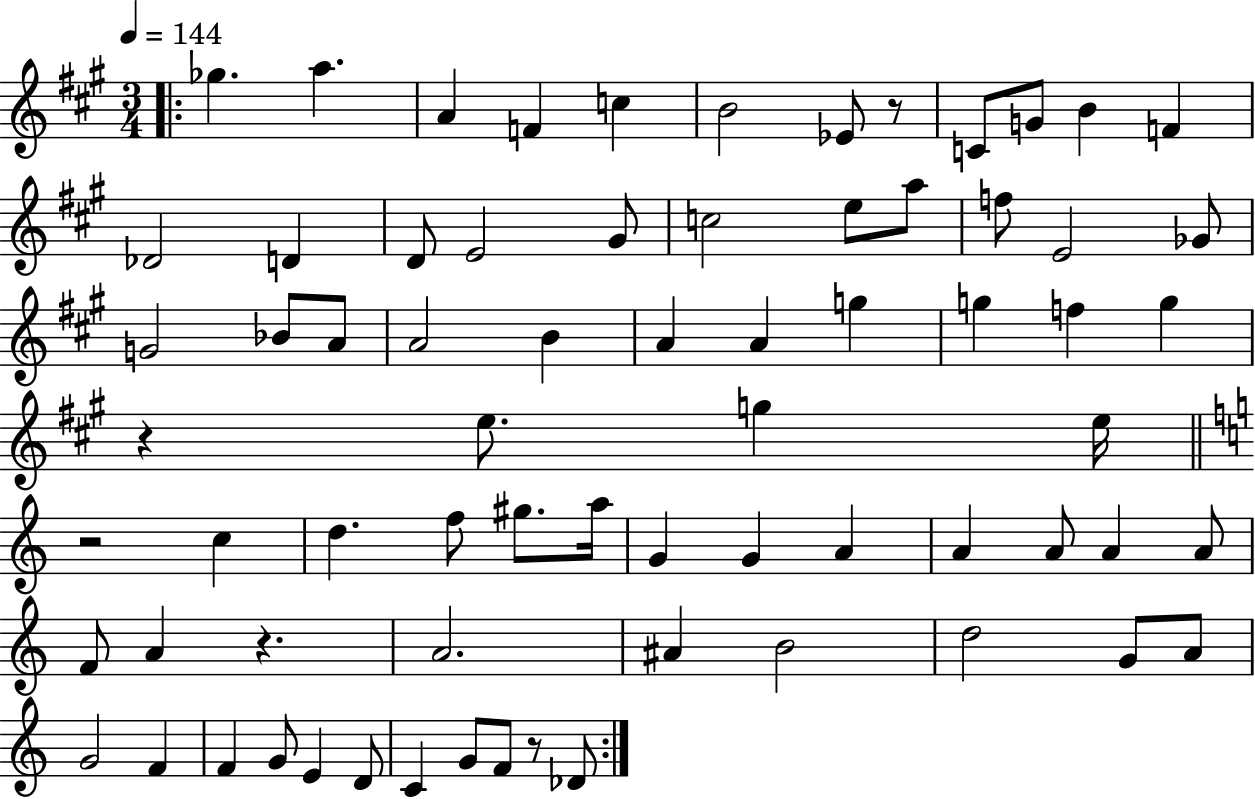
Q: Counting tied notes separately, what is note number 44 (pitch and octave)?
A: A4